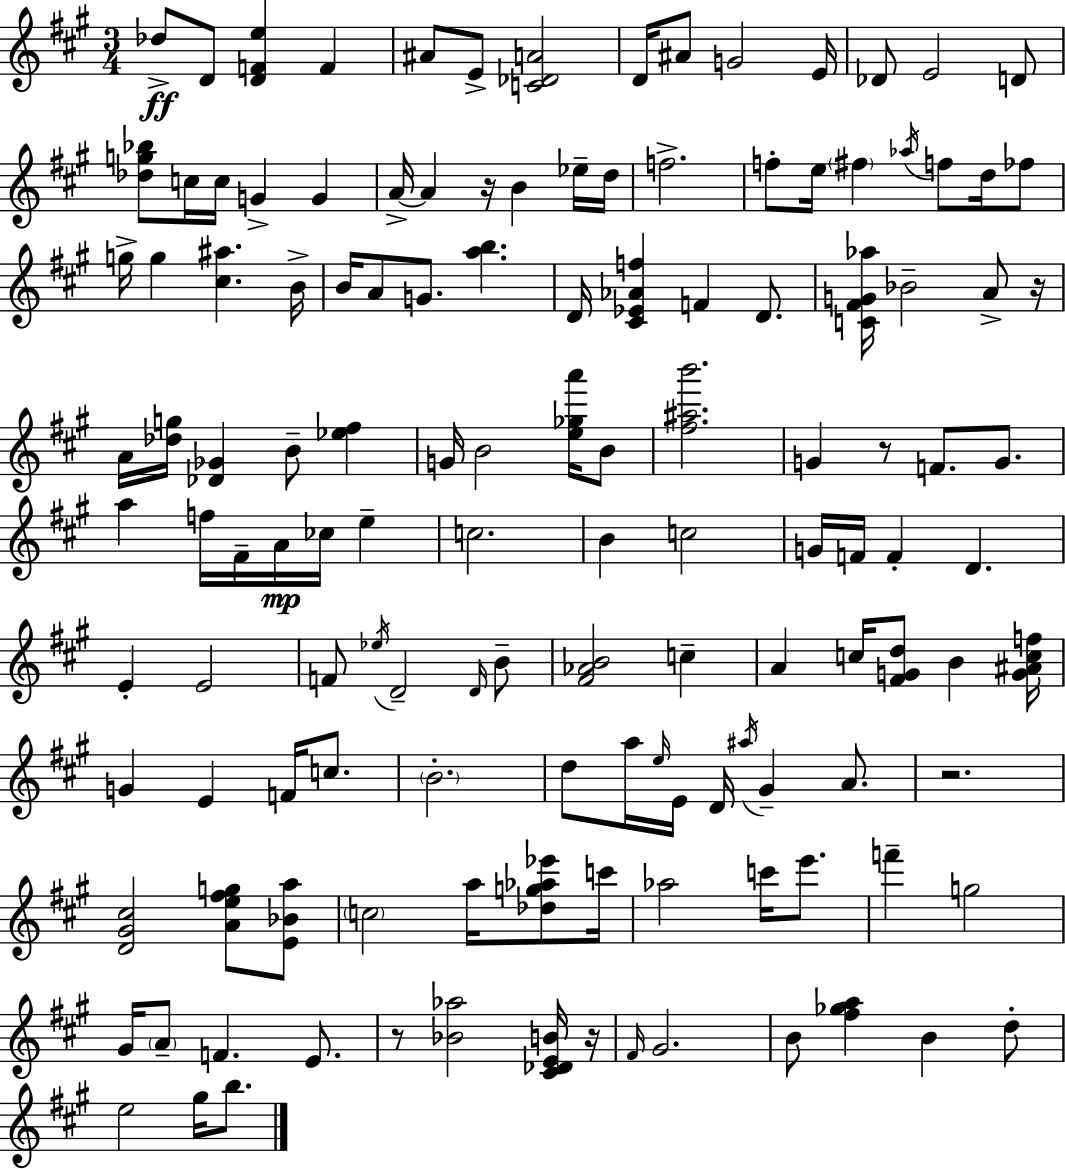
Db5/e D4/e [D4,F4,E5]/q F4/q A#4/e E4/e [C4,Db4,A4]/h D4/s A#4/e G4/h E4/s Db4/e E4/h D4/e [Db5,G5,Bb5]/e C5/s C5/s G4/q G4/q A4/s A4/q R/s B4/q Eb5/s D5/s F5/h. F5/e E5/s F#5/q {Ab5/s} F5/e D5/s Fb5/e G5/s G5/q [C#5,A#5]/q. B4/s B4/s A4/e G4/e. [A5,B5]/q. D4/s [C#4,Eb4,Ab4,F5]/q F4/q D4/e. [C4,F#4,G4,Ab5]/s Bb4/h A4/e R/s A4/s [Db5,G5]/s [Db4,Gb4]/q B4/e [Eb5,F#5]/q G4/s B4/h [E5,Gb5,A6]/s B4/e [F#5,A#5,B6]/h. G4/q R/e F4/e. G4/e. A5/q F5/s F#4/s A4/s Cb5/s E5/q C5/h. B4/q C5/h G4/s F4/s F4/q D4/q. E4/q E4/h F4/e {Eb5/s} D4/h {D4/s} B4/e [F#4,Ab4,B4]/h C5/q A4/q C5/s [F#4,G4,D5]/e B4/q [G4,A#4,C5,F5]/s G4/q E4/q F4/s C5/e. B4/h. D5/e A5/s {E5/s} E4/s D4/s {A#5/s} G#4/q A4/e. R/h. [D4,G#4,C#5]/h [A4,E5,F#5,G5]/e [E4,Bb4,A5]/e C5/h A5/s [Db5,G5,Ab5,Eb6]/e C6/s Ab5/h C6/s E6/e. F6/q G5/h G#4/s A4/e F4/q. E4/e. R/e [Bb4,Ab5]/h [C#4,Db4,E4,B4]/s R/s {F#4/s} G#4/h. B4/e [F#5,Gb5,A5]/q B4/q D5/e E5/h G#5/s B5/e.